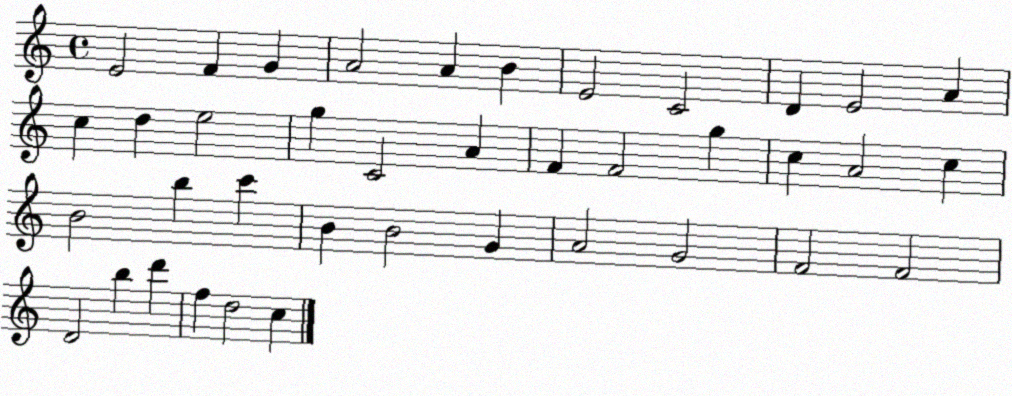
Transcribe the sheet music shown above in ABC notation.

X:1
T:
M:C
L:1/8
K:C
E4 F2 G2 | A4 A2 B2 | E4 C4 | D2 E4 A2 |
c2 d2 e4 | g2 C4 A2 | F2 F4 g2 | c2 A4 c2 |
B4 b2 c'2 | B2 B4 G2 | A4 G4 | F4 F4 |
D4 b2 d'2 | f2 d4 c2 |]